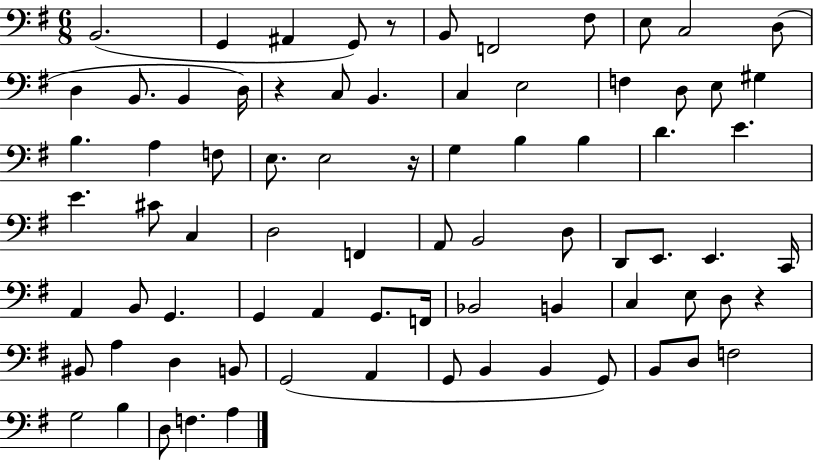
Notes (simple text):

B2/h. G2/q A#2/q G2/e R/e B2/e F2/h F#3/e E3/e C3/h D3/e D3/q B2/e. B2/q D3/s R/q C3/e B2/q. C3/q E3/h F3/q D3/e E3/e G#3/q B3/q. A3/q F3/e E3/e. E3/h R/s G3/q B3/q B3/q D4/q. E4/q. E4/q. C#4/e C3/q D3/h F2/q A2/e B2/h D3/e D2/e E2/e. E2/q. C2/s A2/q B2/e G2/q. G2/q A2/q G2/e. F2/s Bb2/h B2/q C3/q E3/e D3/e R/q B#2/e A3/q D3/q B2/e G2/h A2/q G2/e B2/q B2/q G2/e B2/e D3/e F3/h G3/h B3/q D3/e F3/q. A3/q